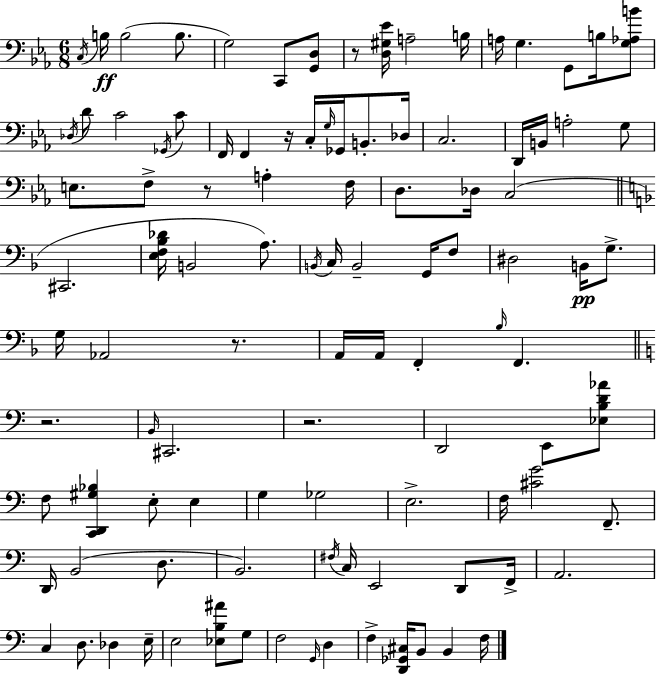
{
  \clef bass
  \numericTimeSignature
  \time 6/8
  \key c \minor
  \acciaccatura { c16 }\ff b16 b2( b8. | g2) c,8 <g, d>8 | r8 <d gis ees'>16 a2-- b16 | a16 g4. g,8 b16 <g aes b'>8 | \break \acciaccatura { des16 } d'8 c'2 \acciaccatura { ges,16 } c'8 | f,16 f,4 r16 c16-. \grace { g16 } ges,16 b,8.-. des16 | c2. | d,16 b,16 a2-. g8 | \break e8. f8-> r8 a4-. f16 | d8. des16 c2( | \bar "||" \break \key f \major cis,2. | <e f bes des'>16 b,2 a8.) | \acciaccatura { b,16 } c16 b,2-- g,16 f8 | dis2 b,16\pp g8.-> | \break g16 aes,2 r8. | a,16 a,16 f,4-. \grace { bes16 } f,4. | \bar "||" \break \key c \major r2. | \grace { b,16 } cis,2. | r2. | d,2 e,8 <ees b d' aes'>8 | \break f8 <c, d, gis bes>4 e8-. e4 | g4 ges2 | e2.-> | f16 <cis' g'>2 f,8.-- | \break d,16 b,2( d8. | b,2.) | \acciaccatura { fis16 } c16 e,2 d,8 f,16-> | a,2. | \break c4 d8. des4 e16-- | e2 <ees b ais'>8 g8 | f2 \grace { g,16 } d4 | f4-> <d, ges, cis>16 b,8 b,4 f16 | \break \bar "|."
}